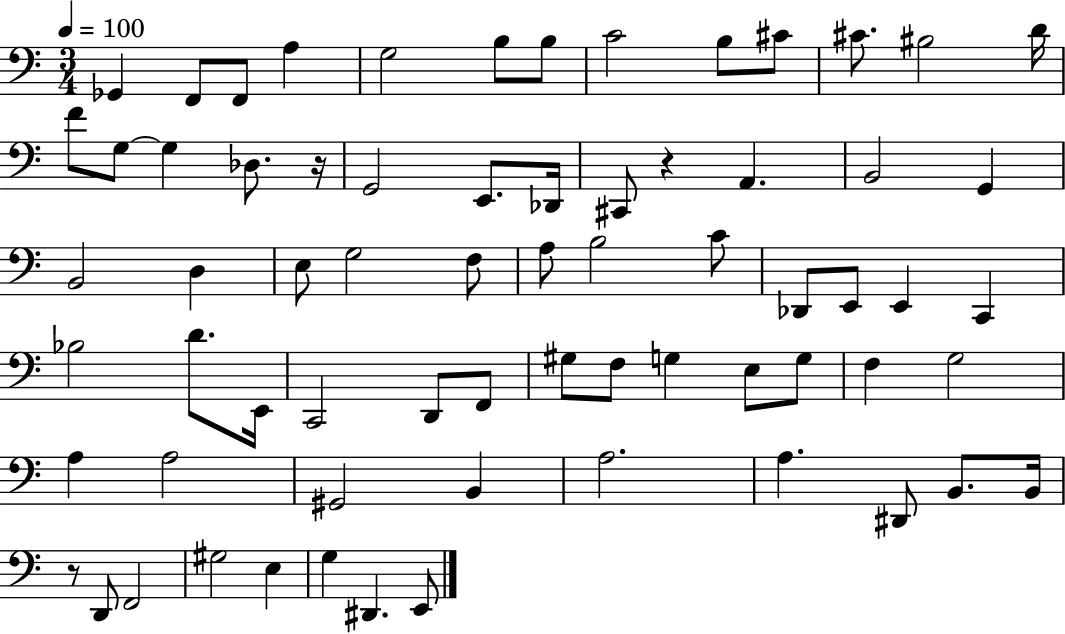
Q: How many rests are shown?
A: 3